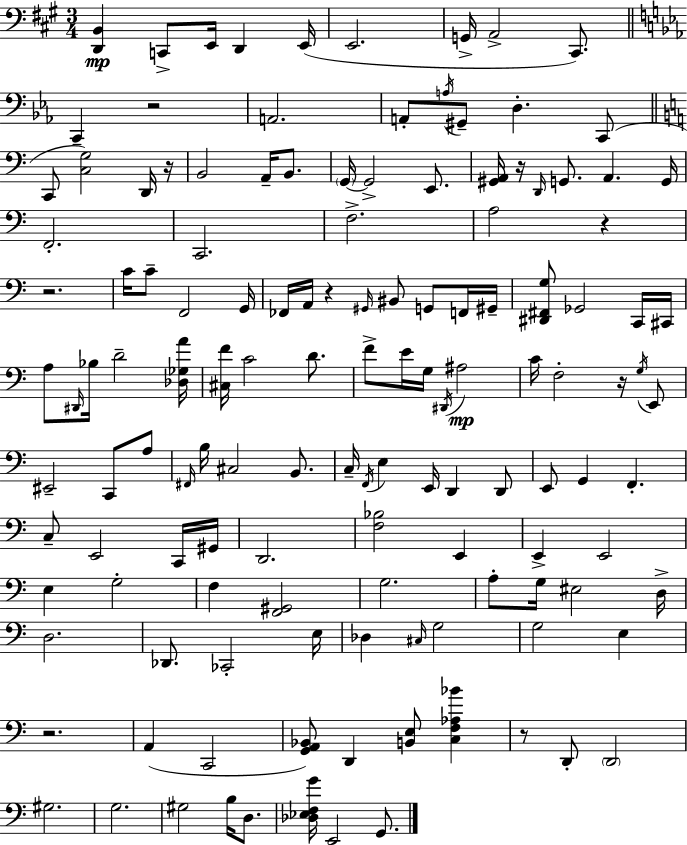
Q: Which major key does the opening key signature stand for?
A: A major